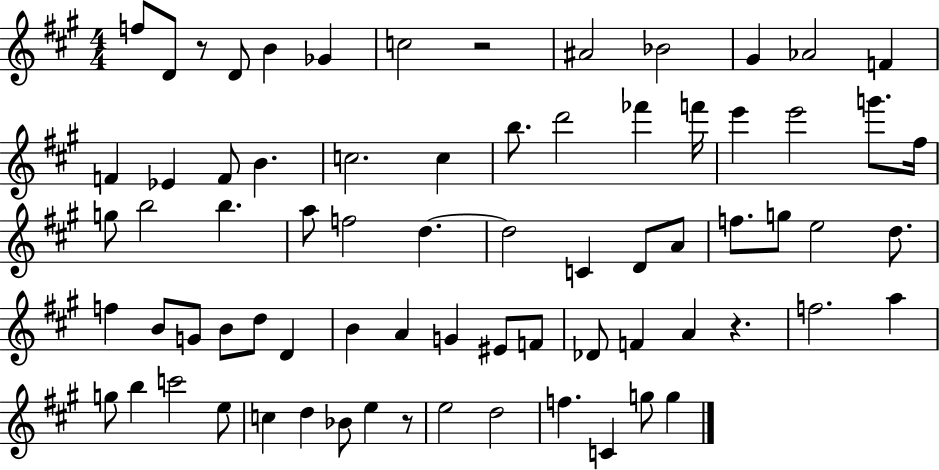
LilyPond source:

{
  \clef treble
  \numericTimeSignature
  \time 4/4
  \key a \major
  f''8 d'8 r8 d'8 b'4 ges'4 | c''2 r2 | ais'2 bes'2 | gis'4 aes'2 f'4 | \break f'4 ees'4 f'8 b'4. | c''2. c''4 | b''8. d'''2 fes'''4 f'''16 | e'''4 e'''2 g'''8. fis''16 | \break g''8 b''2 b''4. | a''8 f''2 d''4.~ | d''2 c'4 d'8 a'8 | f''8. g''8 e''2 d''8. | \break f''4 b'8 g'8 b'8 d''8 d'4 | b'4 a'4 g'4 eis'8 f'8 | des'8 f'4 a'4 r4. | f''2. a''4 | \break g''8 b''4 c'''2 e''8 | c''4 d''4 bes'8 e''4 r8 | e''2 d''2 | f''4. c'4 g''8 g''4 | \break \bar "|."
}